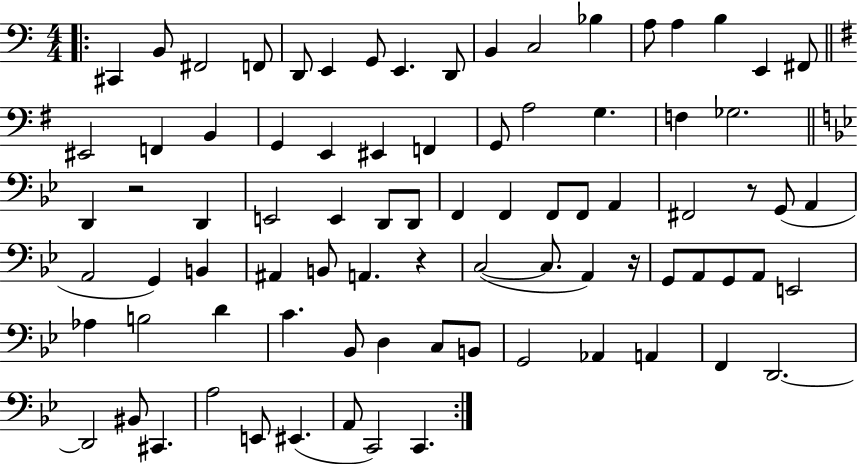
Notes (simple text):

C#2/q B2/e F#2/h F2/e D2/e E2/q G2/e E2/q. D2/e B2/q C3/h Bb3/q A3/e A3/q B3/q E2/q F#2/e E#2/h F2/q B2/q G2/q E2/q E#2/q F2/q G2/e A3/h G3/q. F3/q Gb3/h. D2/q R/h D2/q E2/h E2/q D2/e D2/e F2/q F2/q F2/e F2/e A2/q F#2/h R/e G2/e A2/q A2/h G2/q B2/q A#2/q B2/e A2/q. R/q C3/h C3/e. A2/q R/s G2/e A2/e G2/e A2/e E2/h Ab3/q B3/h D4/q C4/q. Bb2/e D3/q C3/e B2/e G2/h Ab2/q A2/q F2/q D2/h. D2/h B#2/e C#2/q. A3/h E2/e E#2/q. A2/e C2/h C2/q.